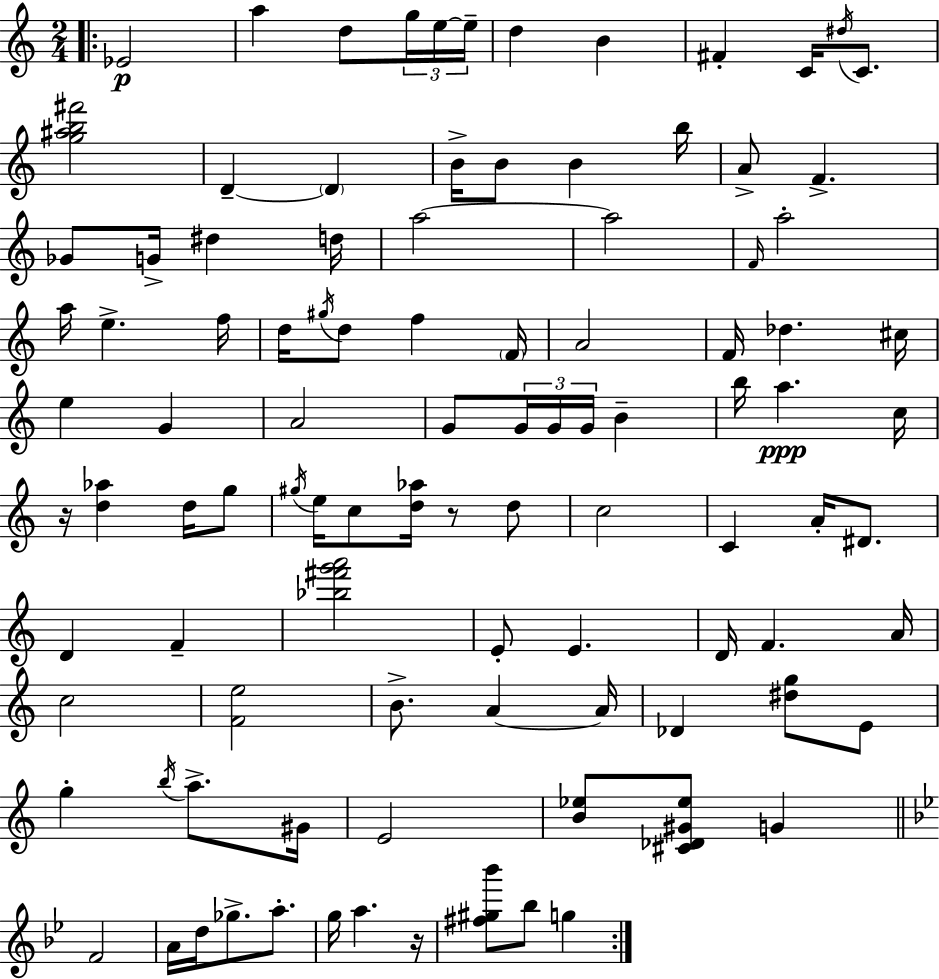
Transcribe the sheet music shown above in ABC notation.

X:1
T:
M:2/4
L:1/8
K:Am
|: !p!_E4 | a2 d (3g/2 e/2- !tenuto!e/2 | d2 B2 | .^F2 C/2 {/^d/2} C3/2 |
[g^ab^f']4 | !tenuto!D2- D2 | !accent!B/2 B B2 b/2 | !accent!A !accent!F3 |
_G !accent!=G/2 ^d2 =d/2 | a4- | a4 | {F/2} .a4 |
a/2 !accent!e3 f/2 | d/2 {/^g/2} d f2 F/2 | A4 | F/2 _d3 ^c/2 |
e2 G2 | A4 | G (3G/2 G/2 G/2 !tenuto!B2 | b/2 !ppp!a3 c/2 |
z/2 [d_a]2 d/2 g | {/^g/2} e/2 c [d_a]/2 z d | c4 | C2 .A/2 ^D3/2 |
D2 !tenuto!F2 | [_b^f'g'a']4 | .E E3 | D/2 F3 A/2 |
c4 | [Fe]4 | !accent!B3/2 A2- A/2 | _D2 [^dg] E |
.g2 {/b/2} !accent!a3/2 ^G/2 | E4 | [B_e] [^C_D^G_e] =G2 ||
K:Bb
F4 | A/2 d/2 !accent!_g3/2 .a3/2 | g/2 a3 z/2 | [^f^gb'] b =g2 :|